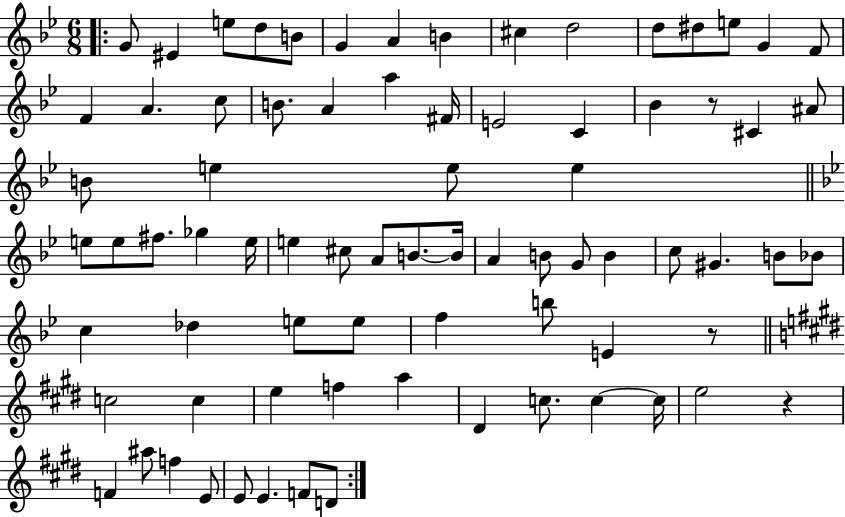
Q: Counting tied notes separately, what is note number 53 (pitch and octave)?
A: E5